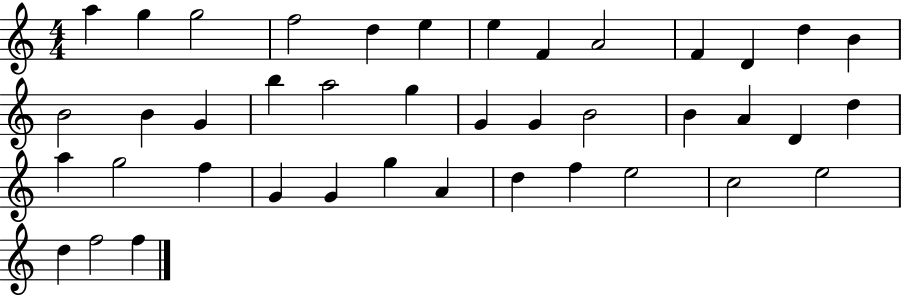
X:1
T:
M:4/4
L:1/8
K:C
a2 g2 g4 | f4 d2 e2 | e2 F2 A4 | F2 D2 d2 B2 |
B4 B2 G2 | b2 a4 g2 | G2 G2 B4 | B2 A2 D2 d2 |
a2 g4 f2 | G2 G2 g2 A2 | d2 f2 e4 | c4 e4 |
d2 f4 f2 |]